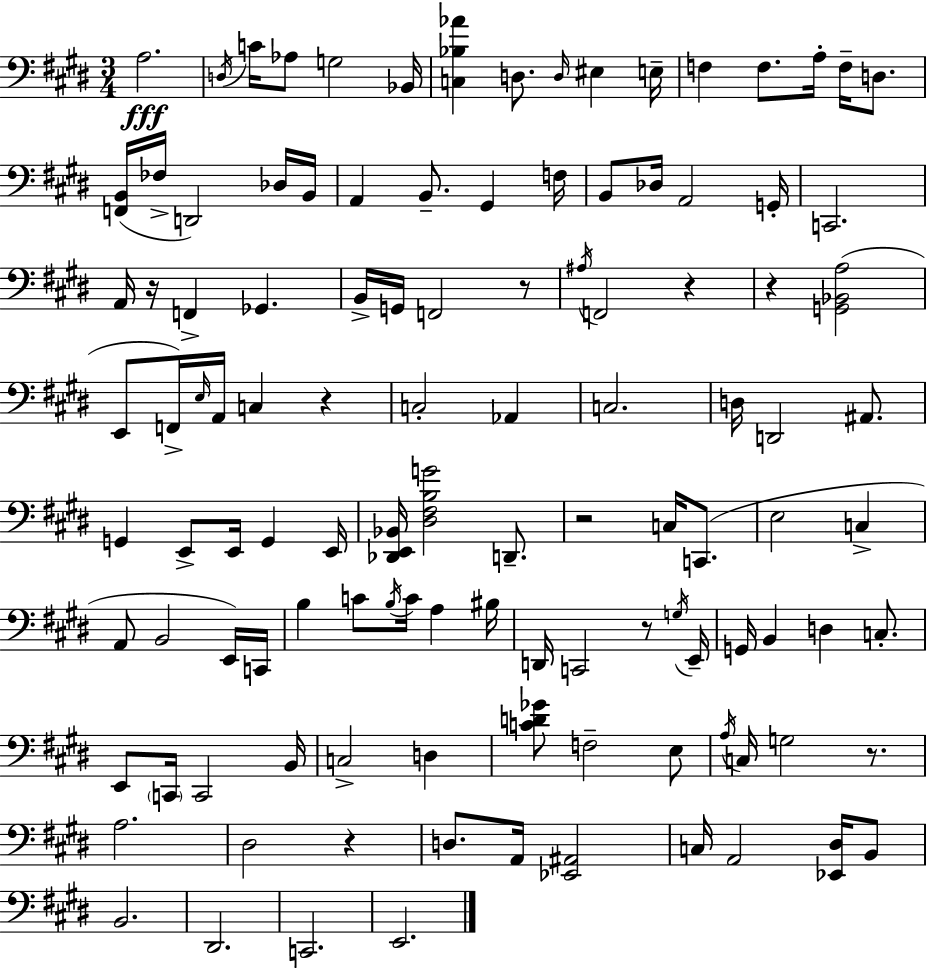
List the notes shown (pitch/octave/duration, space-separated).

A3/h. {D3/s} C4/s Ab3/e G3/h Bb2/s [C3,Bb3,Ab4]/q D3/e. {D3/s} E#3/q E3/s F3/q F3/e. A3/s F3/s D3/e. [F2,B2]/s Fb3/s D2/h Db3/s B2/s A2/q B2/e. G#2/q F3/s B2/e Db3/s A2/h G2/s C2/h. A2/s R/s F2/q Gb2/q. B2/s G2/s F2/h R/e {A#3/s} F2/h R/q R/q [G2,Bb2,A3]/h E2/e F2/s {E3/s} A2/s C3/q R/q C3/h Ab2/q C3/h. D3/s D2/h A#2/e. G2/q E2/e E2/s G2/q E2/s [Db2,E2,Bb2]/s [D#3,F#3,B3,G4]/h D2/e. R/h C3/s C2/e. E3/h C3/q A2/e B2/h E2/s C2/s B3/q C4/e {B3/s} C4/s A3/q B#3/s D2/s C2/h R/e {G3/s} E2/s G2/s B2/q D3/q C3/e. E2/e C2/s C2/h B2/s C3/h D3/q [C4,D4,Gb4]/e F3/h E3/e {A3/s} C3/s G3/h R/e. A3/h. D#3/h R/q D3/e. A2/s [Eb2,A#2]/h C3/s A2/h [Eb2,D#3]/s B2/e B2/h. D#2/h. C2/h. E2/h.